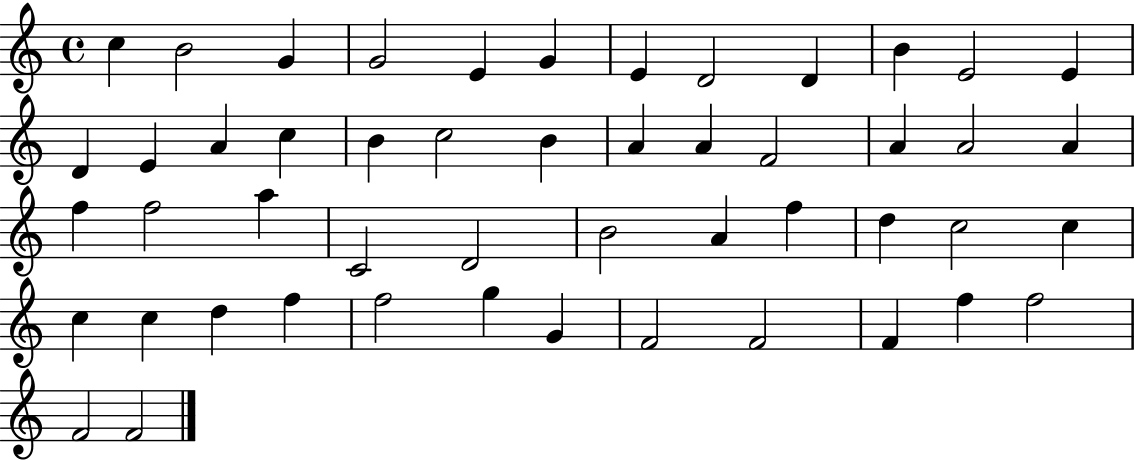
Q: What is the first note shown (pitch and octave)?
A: C5